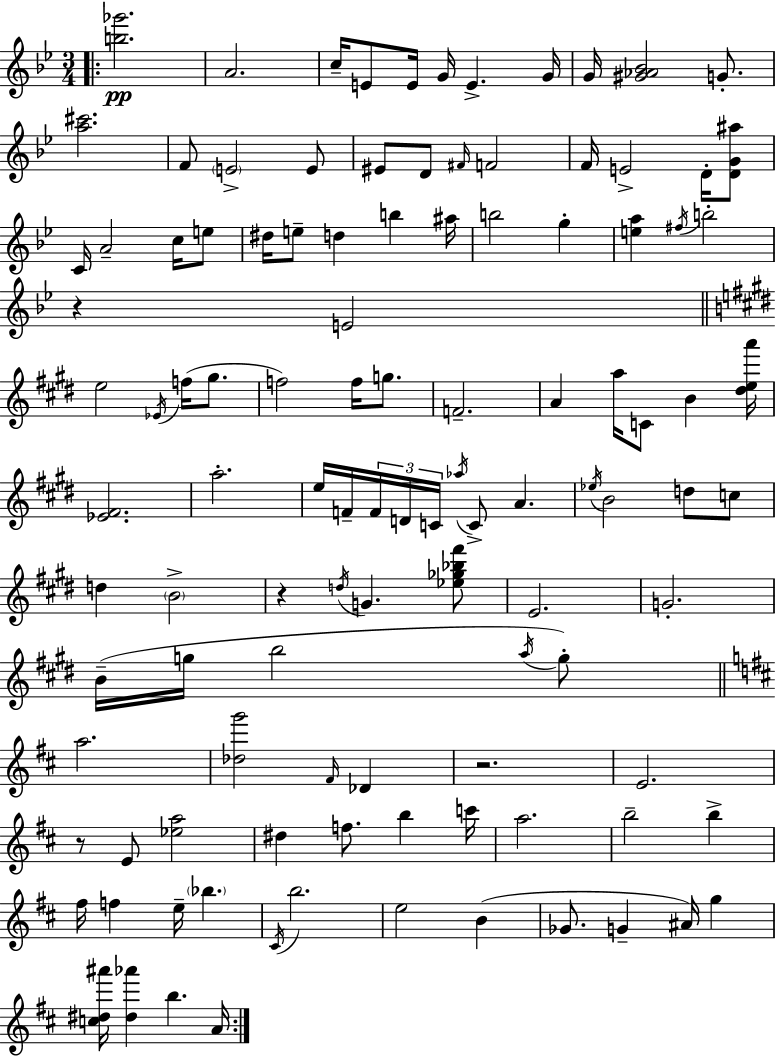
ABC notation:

X:1
T:
M:3/4
L:1/8
K:Gm
|: !pp![=b_g']6 | A6 | !tenuto!c/2 =E =E/2 G/2 !accent!=E3 G/2 | G/2 [^G_AB]4 .=G3/2 |
[a^c']6 | F !accent!=E4 =E | ^E D {^F/2} =F4 | F/2 !accent!=E4 .D/2 [DG^a] |
C/2 !tenuto!A4 c/2 =e | ^d/2 !tenuto!=e =d2 =b2 ^a/2 | =b4 .g2 | [=ea]2 {/^f/2} .=b4 |
z2 =E4 ||
K:E
e4 {/_E/2} (=f/2 g3/2 | =f4) =f/2 =g3/2 | !tenuto!=F6 | A2 a/2 =C B2 [dea']/2 |
[_EF]6 | .a6 | e/2 !tenuto!=F/2 (3=F/2 =D/2 =C/2 {/_a/2} !accent!=C =A3 | {/_e/2} B4 =d =c |
=d2 !accent!B4 | z2 {/=d/2} =G3 [_e_g_bf'] | E6 | .=G6 |
(!tenuto!B/2 =g/2 b4 {/a/2} .=g) ||
K:Bm
a6 | [_dg']4 {F/2} _D2 | z6 | E6 |
z E [_ea]4 | ^d2 =f3/2 b2 =c'/2 | a6 | !tenuto!b4 !accent!b2 |
f/2 =f2 !tenuto!e/2 _b3 | {/C/2} b6 | e4 (B2 | _G3/2 !tenuto!=G2 ^A/2) =g2 |
[=c^d^a']/2 [^d_a']2 b3 =A/2 :|